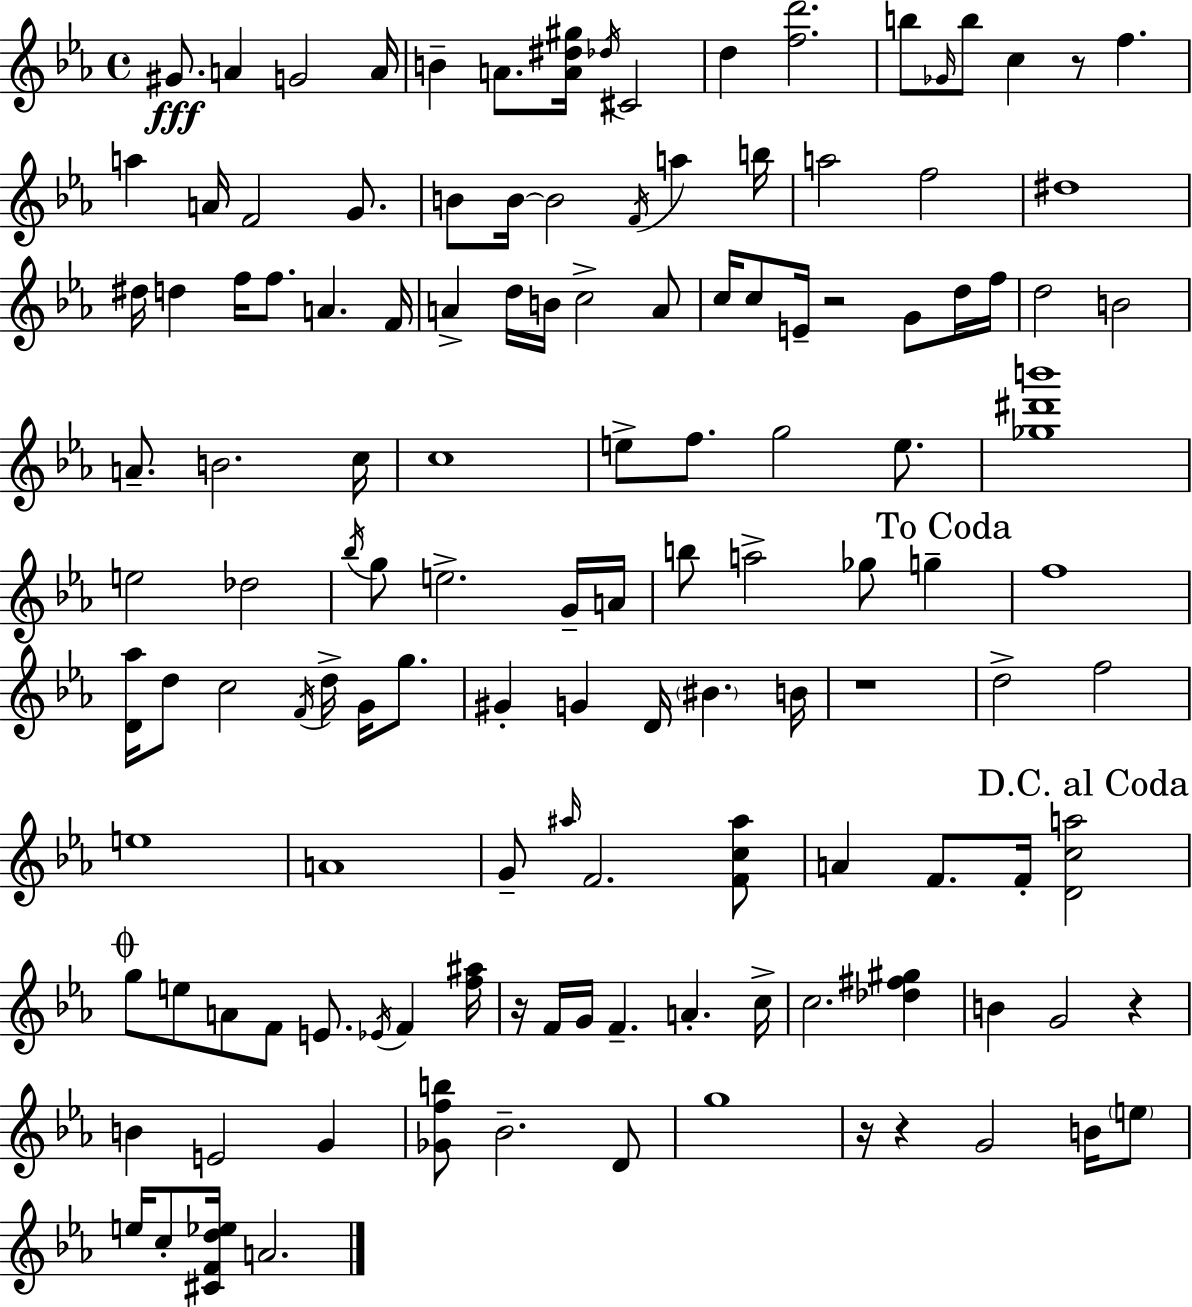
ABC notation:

X:1
T:
M:C
L:1/8
K:Cm
!fff!^G3/2 =A2 =G4 =A/2 | !tenuto!=B2 =A3/2 [=A^d^g]/2 {/_d/2} ^C4 | d2 [fd']6 | =b {_G/2} =b c2 z f3 |
=a2 =A/2 F4 G3/2 | =B =B/2- =B4 {/F/2} =a2 =b/2 | =a4 f4 | ^d8 |
^d/2 =d2 f/2 f3/2 =A3 F/2 | !accent!=A2 d/2 =B/2 !accent!c4 =A | c/2 c !tenuto!=E/2 z4 G d/2 f/2 | d4 =B4 |
!tenuto!=A3/2 =B6 c/2 | c8 | !accent!=e f3/2 g4 =e3/2 | [_g^d'=b']8 |
=e4 _d4 | {/b/2} g !accent!=e6 !tenuto!G/2 =A/2 | =b !accent!=a4 _g !tenuto!=g2 "^To Coda"| f8 |
[Da]/2 d c4 {/F/2} !accent!d/2 G/2 g3/2 | .^G2 =G2 D/2 ^B3 =B/2 | z8 | !accent!d4 f4 |
=e8 | =A8 | !tenuto!G {^a/2} F6 [Fc^a] | =A2 F3/2 .F/2 [Dc=a]4 "^D.C. al Coda"|
!coda!g =e =A F =E3/2 {/_E/2} F2 [f^a]/2 | z/2 F/2 G/2 !tenuto!F3 .=A3 !accent!c/2 | c6 [_d^f^g]2 | =B2 G4 z2 |
=B2 =E4 G2 | [_Gf=b] !tenuto!_B6 D | g8 | z/2 z2 G4 =B/2 =e |
=e/2 .c [^CFd_e]/2 =A6 |]